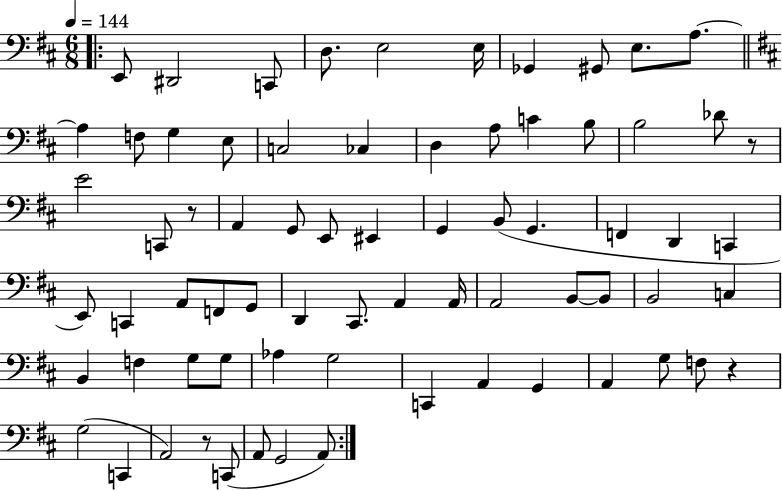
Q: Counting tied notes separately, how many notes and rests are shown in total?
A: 71